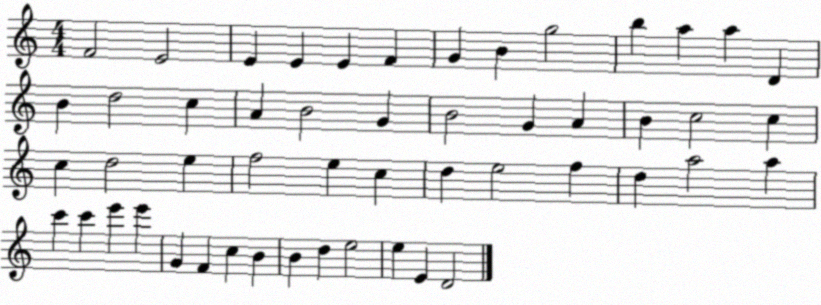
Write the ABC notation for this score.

X:1
T:
M:4/4
L:1/8
K:C
F4 E4 | E2 E2 E2 F2 | G2 B2 g4 | b2 a2 a2 D2 |
B2 d4 c2 | A2 B4 G2 | B4 G2 A2 | B2 c4 c2 |
c2 d4 e2 | f4 e2 c2 | d2 e4 f2 | d2 a4 a2 |
c'2 c'2 e'2 e'2 | G2 F2 c2 B2 | B2 d2 e4 | e2 E2 D4 |]